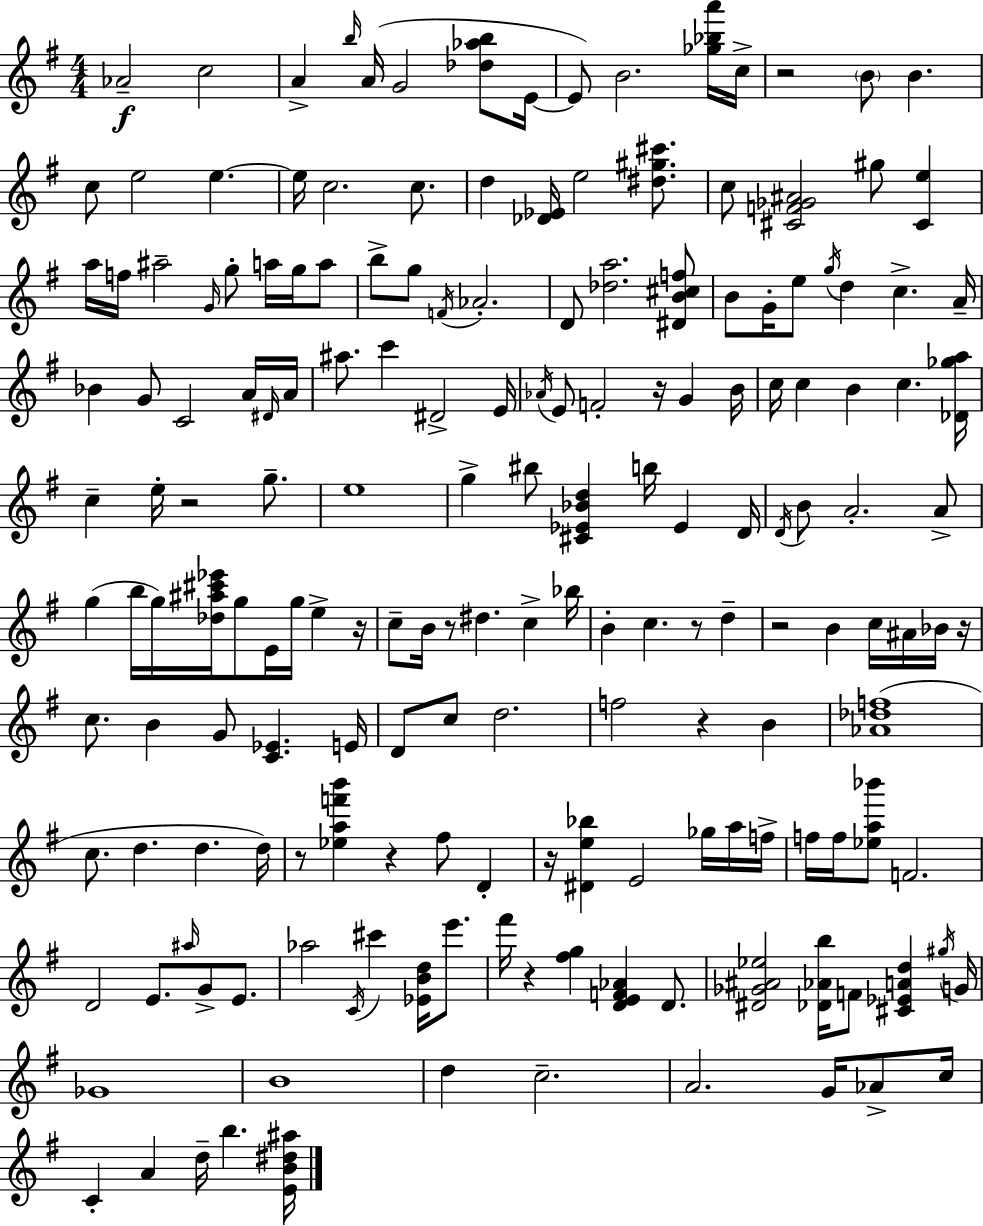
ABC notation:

X:1
T:
M:4/4
L:1/8
K:G
!f!!tenuto!_A4 c4 | !accent!A2 {b/2} (A/2 G4 [_d_ab] E/2- | E) B6 [_g_ba']/2 !accent!c/2 | z4 B B3 |
c e4 e3- | e/2 c6 c3/2 | d2 [_D_E]/2 =e4 [^d^g^c']3/2 | c [^C=F_G^A]4 ^g [^Ce]2 |
a/2 =f/2 !tenuto!^a4 {G/2} .g =a/2 g/2 =a | !accent!b g {/=F/2} ._A6 | D [_da]6 [^DB^c=f] | B .G/2 e {/g/2} d2 !accent!c3 !tenuto!A/2 |
_B2 G C4 A/2 {^D/2} A/2 | ^a3/2 c'2 !accent!^D4 E/2 | {/_A/2} E .=F4 z/2 G2 B/2 | c/2 c2 B2 c3 [_D_ga]/2 |
!tenuto!c2 .e/2 z4 !tenuto!g3/2 | e8 | !accent!g2 ^b [^C_E_Bd]2 =b/2 _E2 D/2 | {/D/2} B .A6 !accent!A |
(g2 b/2 g/2) [_d^a^c'_e']/2 g =E/2 g/2 !accent!=e2 z/2 | !tenuto!c B/2 z ^d3 !accent!c2 _b/2 | .B2 c3 z !tenuto!d2 | z4 B2 c/2 ^A/2 _B/2 z/2 |
c3/2 B2 G [C_E]3 =E/2 | D c d6 | =f4 z2 B2 | ([_A_d=f]8 |
c3/2 d3 d3 d/2) | z [_ea=f'b']2 z2 ^f .D2 | z/2 [^De_b]2 E4 _g/2 a/2 !accent!=f/2 | =f/2 =f/2 [_ea_b'] =F6 |
D4 E3/2 {^a/2} !accent!G E3/2 | _a4 {/C/2} ^c'2 [_EBd]/2 =e'3/2 | f'/2 z2 [fg]2 [DE=F_A]2 D3/2 | [^D_G^A_e]4 [_D_Ab]/2 =F [^C_E=A=d]2 {/^g/2} =G/2 |
_G8 | B8 | d2 !tenuto!c6 | A6 G/2 !accent!_A c/2 |
.C2 A2 !tenuto!d/2 b3 [EB^d^a]/2 |]